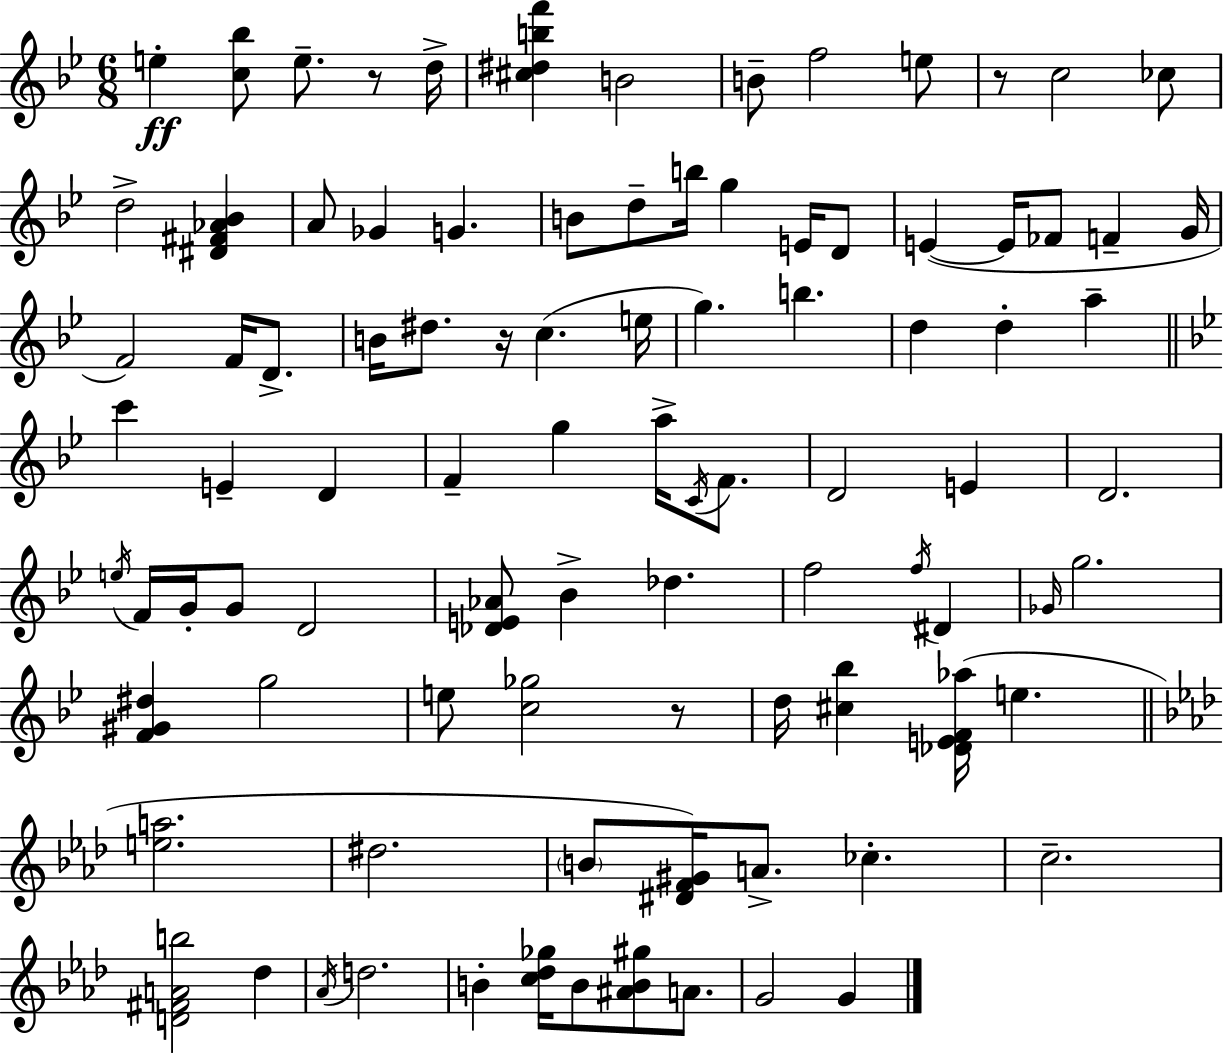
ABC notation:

X:1
T:
M:6/8
L:1/8
K:Bb
!ff!.=e2 [cb] !tenuto!=e3/2 z !accent!d/2 | [^c^d=bf']2 =B4 | !tenuto!=B f4 =e | z c4 _c |
!accent!d4 [^D^F_AB]2 | A _G2 =G3 | =B !tenuto!d =b/2 g2 =E/2 D | (=E2- =E/2 _F !tenuto!=F2 G/2 |
F4) F/2 !accent!D3/2 | =B/2 ^d3/2 z/2 (c3 =e/2 | g3) =b3 | d2 .d2 !tenuto!a2 ||
K:Bb
c'2 !tenuto!=E2 D2 | !tenuto!F2 g2 !accent!a/2 {/C/2} F3/2 | D4 =E2 | D6 |
{/=e/2} F/2 .G/2 G D4 | [_D=E_A] !accent!B2 _d3 | f4 {/f/2} ^D2 | {_G/2} =g6 |
[F^G^d]2 =g4 | =e [c_g]4 z | d/2 [^cb]2 ([_D=EF_a]/2 =e3 ||
K:Ab
[=e=a]6 | ^d6 | =B [^DF^G]/2) !accent!=A3/2 ._c3 | !tenuto!c6 |
[=D^F=A=b]4 _d2 | {/A/2} =d6 | .=B2 [cd_g]/2 =B [^A=B^g] =A3/2 | G4 G2 |]